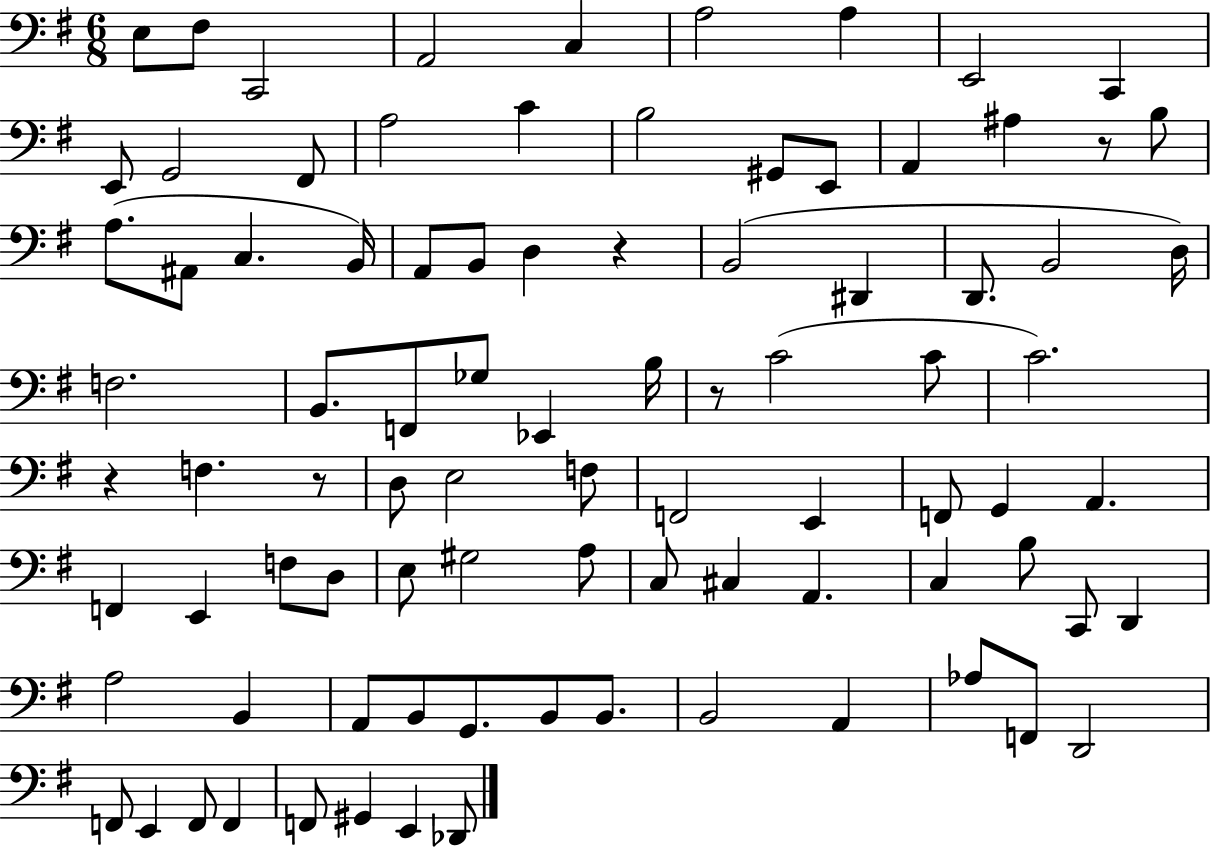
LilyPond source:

{
  \clef bass
  \numericTimeSignature
  \time 6/8
  \key g \major
  e8 fis8 c,2 | a,2 c4 | a2 a4 | e,2 c,4 | \break e,8 g,2 fis,8 | a2 c'4 | b2 gis,8 e,8 | a,4 ais4 r8 b8 | \break a8.( ais,8 c4. b,16) | a,8 b,8 d4 r4 | b,2( dis,4 | d,8. b,2 d16) | \break f2. | b,8. f,8 ges8 ees,4 b16 | r8 c'2( c'8 | c'2.) | \break r4 f4. r8 | d8 e2 f8 | f,2 e,4 | f,8 g,4 a,4. | \break f,4 e,4 f8 d8 | e8 gis2 a8 | c8 cis4 a,4. | c4 b8 c,8 d,4 | \break a2 b,4 | a,8 b,8 g,8. b,8 b,8. | b,2 a,4 | aes8 f,8 d,2 | \break f,8 e,4 f,8 f,4 | f,8 gis,4 e,4 des,8 | \bar "|."
}